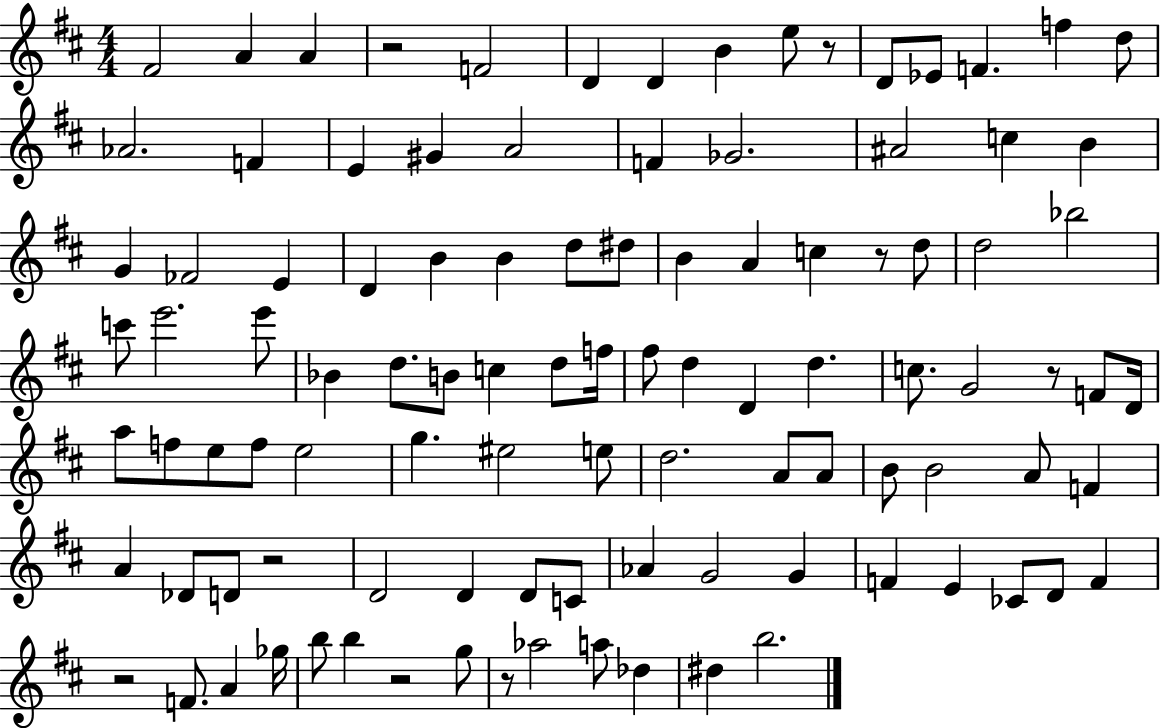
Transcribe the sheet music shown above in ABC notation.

X:1
T:
M:4/4
L:1/8
K:D
F4 A2 A2 | z4 =F4 | D2 D2 B2 e z | D _E =F3 =f2 d |
_A6 =F2 | E2 ^G2 A4 | =F2 _G6 | ^A4 =c2 B2 |
G2 _F4 E2 | D2 B2 B2 d ^d | B2 A2 =c2 z d | d4 _b4 |
=c' e'6 e' | _B2 d3/2 =B =c2 d =f/2 | f d2 D2 d3 | =c3/2 G4 z =F D/2 |
a =f e =f e4 | g3 ^e4 =e | d6 A A | B B4 A =F2 |
A2 _D =D z4 | D4 D2 D =C | _A2 G4 G2 | =F2 E2 _C D =F2 |
z4 =F3/2 A2 _g/2 | b b2 z4 g | z _a4 =a _d2 | ^d2 b6 |]